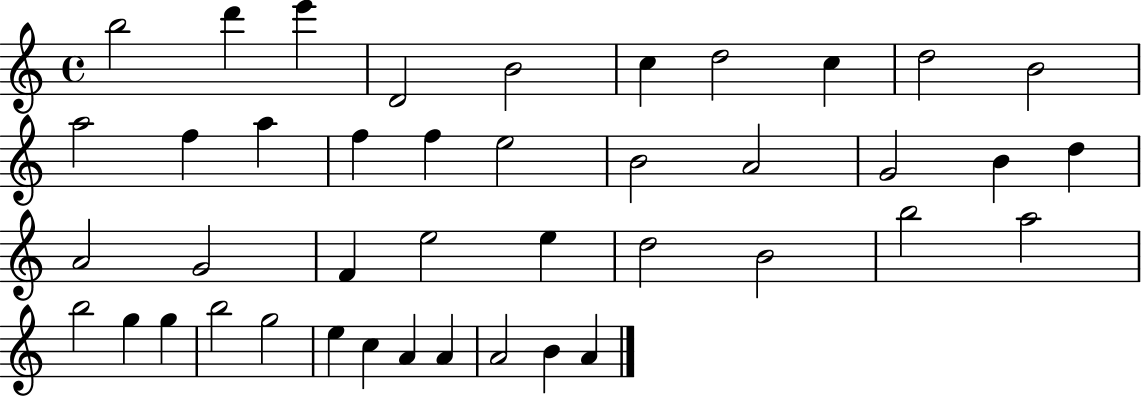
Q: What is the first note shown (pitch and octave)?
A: B5